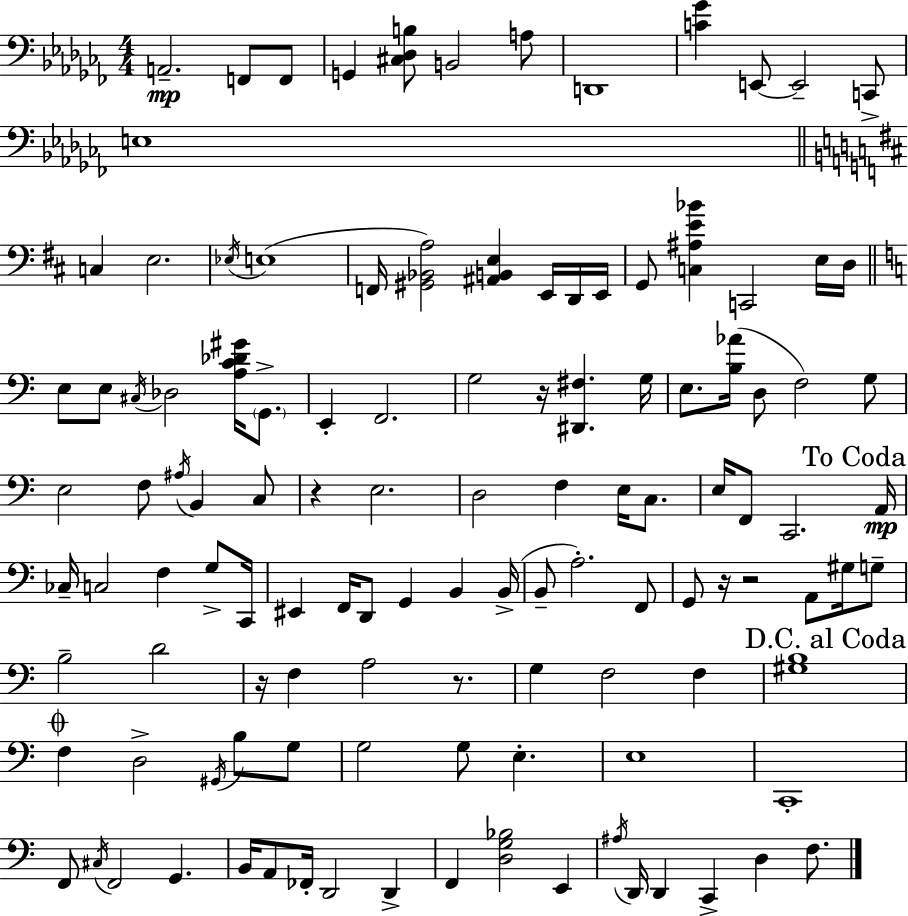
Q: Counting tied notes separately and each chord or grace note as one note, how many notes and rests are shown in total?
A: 118